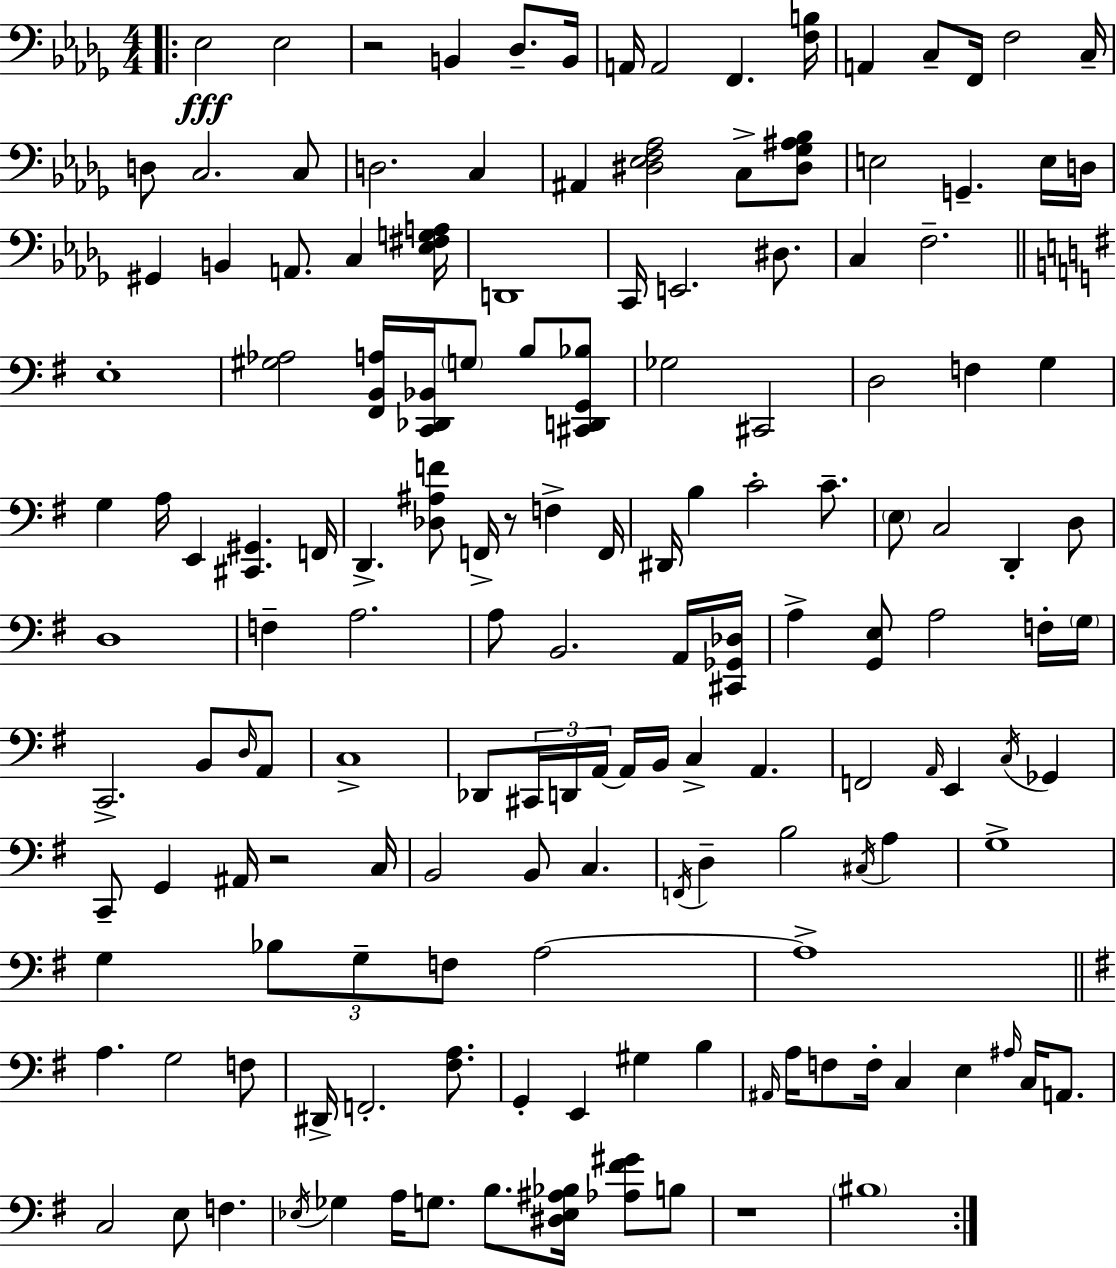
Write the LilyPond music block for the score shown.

{
  \clef bass
  \numericTimeSignature
  \time 4/4
  \key bes \minor
  \repeat volta 2 { \bar ".|:" ees2\fff ees2 | r2 b,4 des8.-- b,16 | a,16 a,2 f,4. <f b>16 | a,4 c8-- f,16 f2 c16-- | \break d8 c2. c8 | d2. c4 | ais,4 <dis ees f aes>2 c8-> <dis ges ais bes>8 | e2 g,4.-- e16 d16 | \break gis,4 b,4 a,8. c4 <ees fis g a>16 | d,1 | c,16 e,2. dis8. | c4 f2.-- | \break \bar "||" \break \key g \major e1-. | <gis aes>2 <fis, b, a>16 <c, des, bes,>16 \parenthesize g8 b8 <cis, d, g, bes>8 | ges2 cis,2 | d2 f4 g4 | \break g4 a16 e,4 <cis, gis,>4. f,16 | d,4.-> <des ais f'>8 f,16-> r8 f4-> f,16 | dis,16 b4 c'2-. c'8.-- | \parenthesize e8 c2 d,4-. d8 | \break d1 | f4-- a2. | a8 b,2. a,16 <cis, ges, des>16 | a4-> <g, e>8 a2 f16-. \parenthesize g16 | \break c,2.-> b,8 \grace { d16 } a,8 | c1-> | des,8 \tuplet 3/2 { cis,16 d,16 a,16~ } a,16 b,16 c4-> a,4. | f,2 \grace { a,16 } e,4 \acciaccatura { c16 } ges,4 | \break c,8-- g,4 ais,16 r2 c16 | b,2 b,8 c4. | \acciaccatura { f,16 } d4-- b2 \acciaccatura { cis16 } a4 | g1-> | \break g4 \tuplet 3/2 { bes8 g8-- f8 } a2~ | a1-> | \bar "||" \break \key e \minor a4. g2 f8 | dis,16-> f,2.-. <fis a>8. | g,4-. e,4 gis4 b4 | \grace { ais,16 } a16 f8 f16-. c4 e4 \grace { ais16 } c16 a,8. | \break c2 e8 f4. | \acciaccatura { ees16 } ges4 a16 g8. b8. <dis ees ais bes>16 <aes fis' gis'>8 b8 | r1 | \parenthesize bis1 | \break }
}